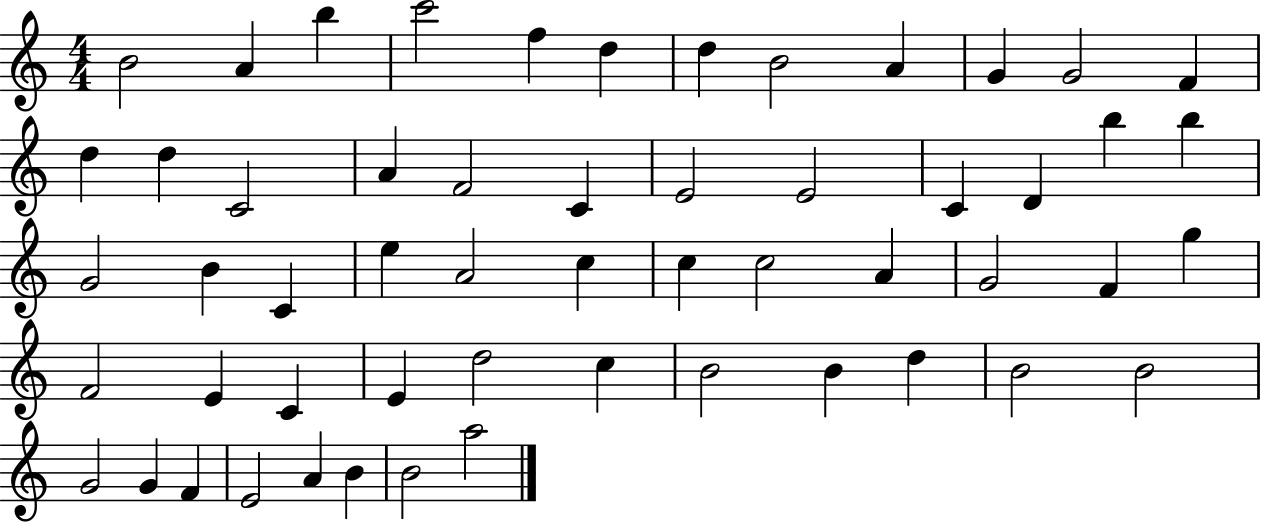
{
  \clef treble
  \numericTimeSignature
  \time 4/4
  \key c \major
  b'2 a'4 b''4 | c'''2 f''4 d''4 | d''4 b'2 a'4 | g'4 g'2 f'4 | \break d''4 d''4 c'2 | a'4 f'2 c'4 | e'2 e'2 | c'4 d'4 b''4 b''4 | \break g'2 b'4 c'4 | e''4 a'2 c''4 | c''4 c''2 a'4 | g'2 f'4 g''4 | \break f'2 e'4 c'4 | e'4 d''2 c''4 | b'2 b'4 d''4 | b'2 b'2 | \break g'2 g'4 f'4 | e'2 a'4 b'4 | b'2 a''2 | \bar "|."
}